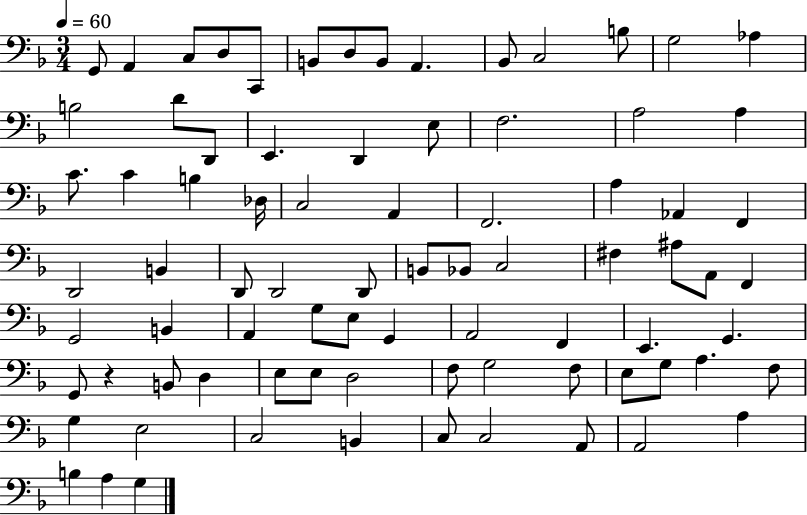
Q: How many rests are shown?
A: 1